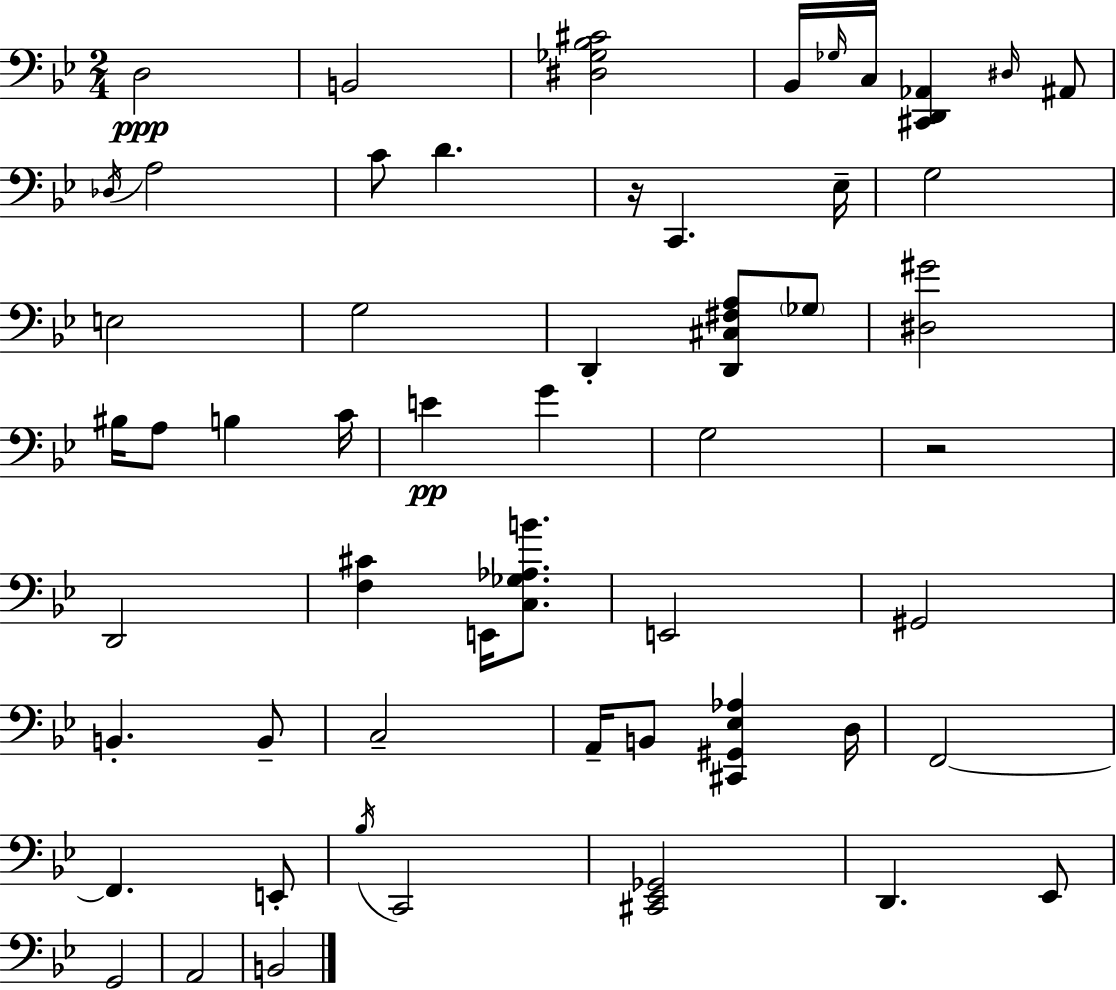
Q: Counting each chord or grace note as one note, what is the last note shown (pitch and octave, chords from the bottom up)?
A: B2